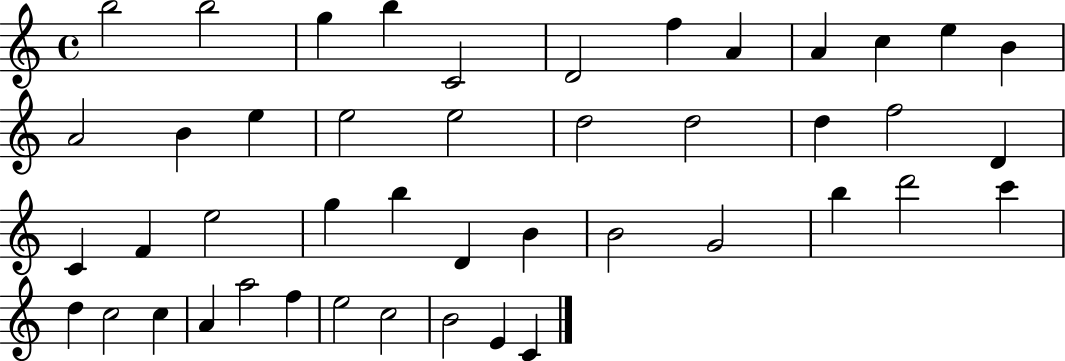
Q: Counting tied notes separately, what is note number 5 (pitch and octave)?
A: C4